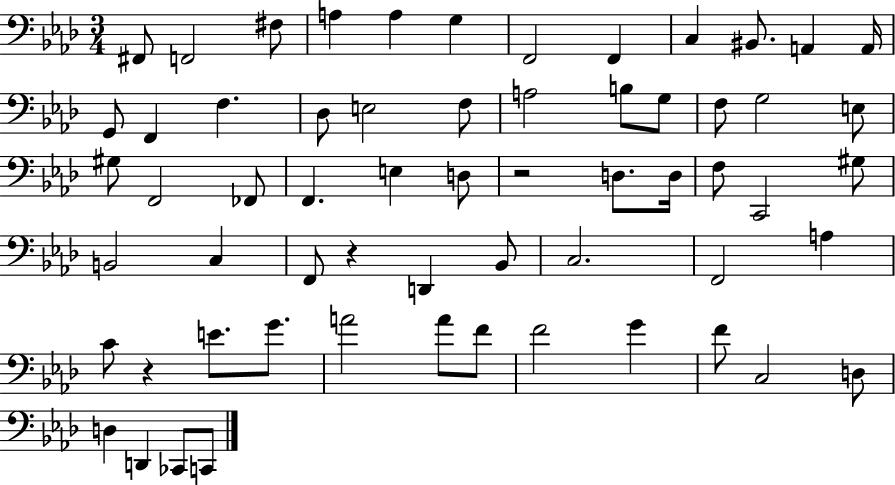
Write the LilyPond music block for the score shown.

{
  \clef bass
  \numericTimeSignature
  \time 3/4
  \key aes \major
  fis,8 f,2 fis8 | a4 a4 g4 | f,2 f,4 | c4 bis,8. a,4 a,16 | \break g,8 f,4 f4. | des8 e2 f8 | a2 b8 g8 | f8 g2 e8 | \break gis8 f,2 fes,8 | f,4. e4 d8 | r2 d8. d16 | f8 c,2 gis8 | \break b,2 c4 | f,8 r4 d,4 bes,8 | c2. | f,2 a4 | \break c'8 r4 e'8. g'8. | a'2 a'8 f'8 | f'2 g'4 | f'8 c2 d8 | \break d4 d,4 ces,8 c,8 | \bar "|."
}